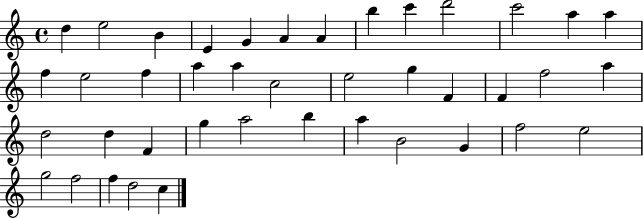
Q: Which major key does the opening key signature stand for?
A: C major